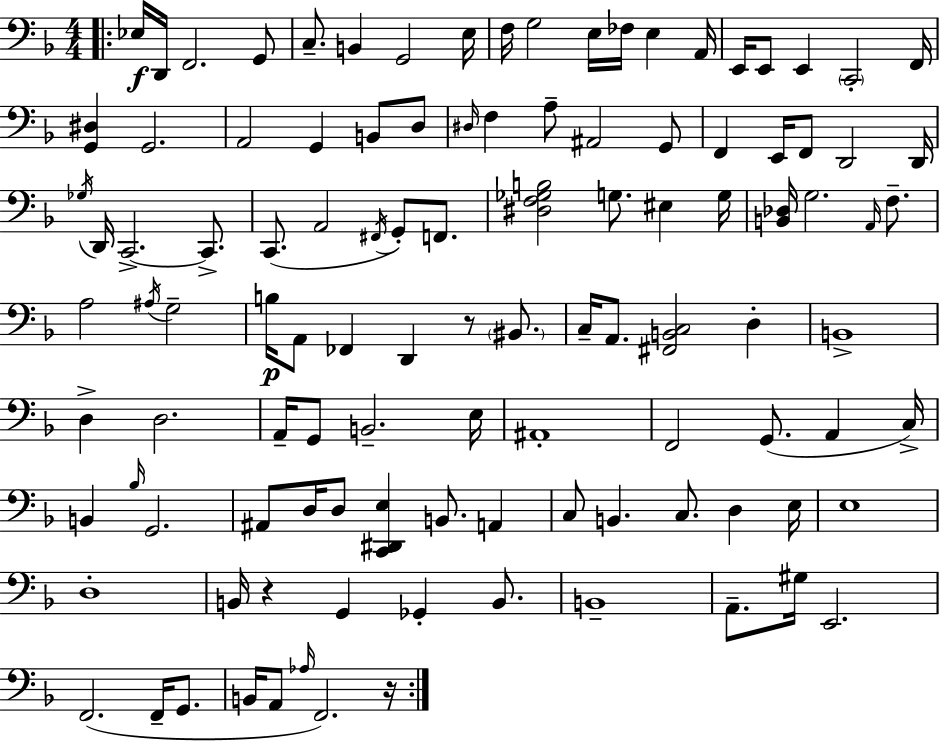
{
  \clef bass
  \numericTimeSignature
  \time 4/4
  \key f \major
  \repeat volta 2 { \bar ".|:" ees16\f d,16 f,2. g,8 | c8.-- b,4 g,2 e16 | f16 g2 e16 fes16 e4 a,16 | e,16 e,8 e,4 \parenthesize c,2-. f,16 | \break <g, dis>4 g,2. | a,2 g,4 b,8 d8 | \grace { dis16 } f4 a8-- ais,2 g,8 | f,4 e,16 f,8 d,2 d,16 | \break \acciaccatura { ges16 } d,16 c,2.->~ c,8.-> | c,8.( a,2 \acciaccatura { fis,16 }) g,8-. f,8. | <dis f ges b>2 g8. eis4 g16 | <b, des>16 g2. \grace { a,16 } f8.-- | \break a2 \acciaccatura { ais16 } g2-- | b16\p a,8 fes,4 d,4 r8 \parenthesize bis,8. | c16-- a,8. <fis, b, c>2 d4-. | b,1-> | \break d4-> d2. | a,16-- g,8 b,2.-- e16 | ais,1-. | f,2 g,8.( a,4 c16->) | \break b,4 \grace { bes16 } g,2. | ais,8 d16 d8 <c, dis, e>4 b,8. a,4 | c8 b,4. c8. d4 e16 | e1 | \break d1-. | b,16 r4 g,4 ges,4-. b,8. | b,1-- | a,8.-- gis16 e,2. | \break f,2.( f,16-- g,8. | b,16 a,8 \grace { aes16 }) f,2. r16 | }
}